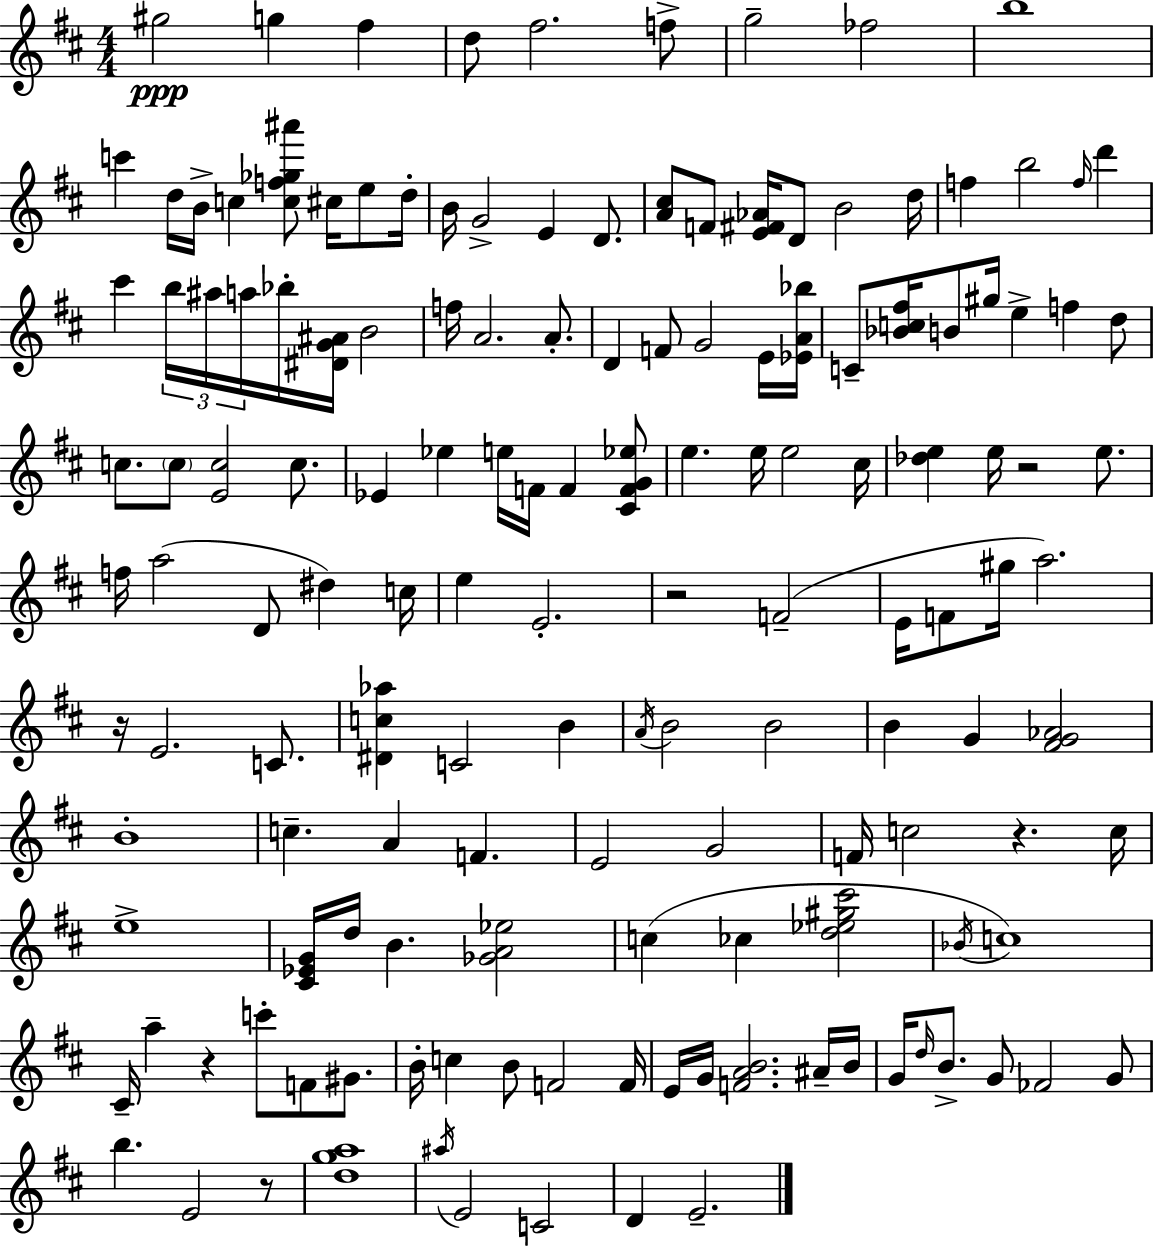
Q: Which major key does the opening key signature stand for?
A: D major